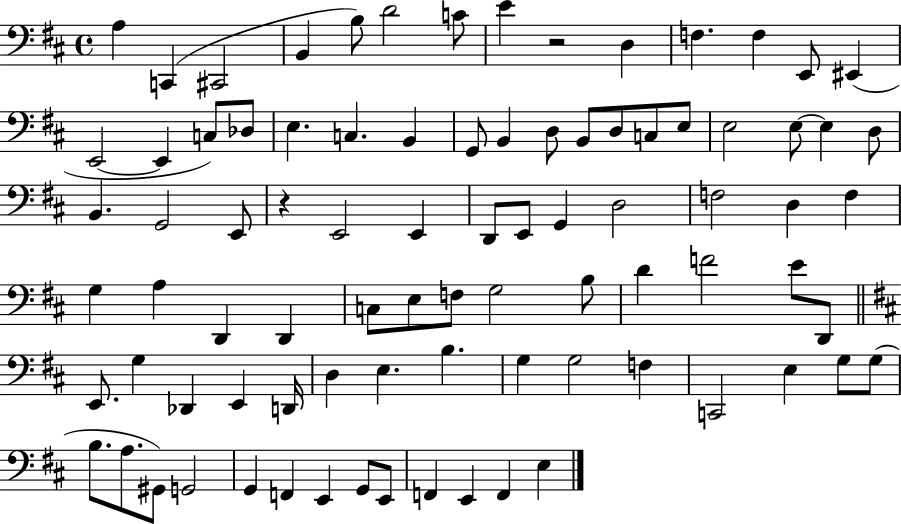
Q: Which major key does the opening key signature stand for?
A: D major